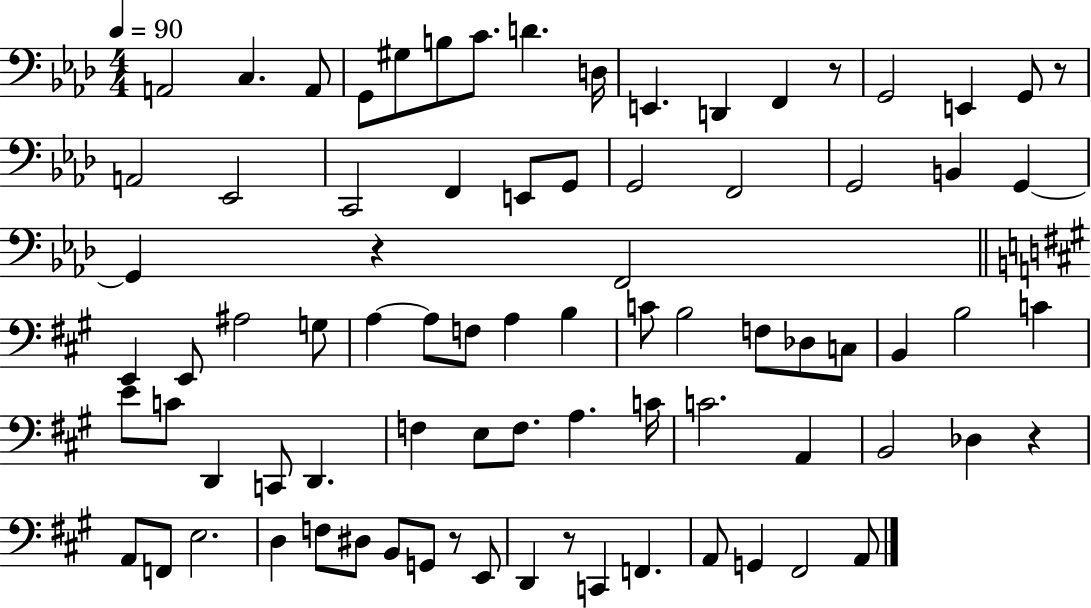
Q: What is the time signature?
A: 4/4